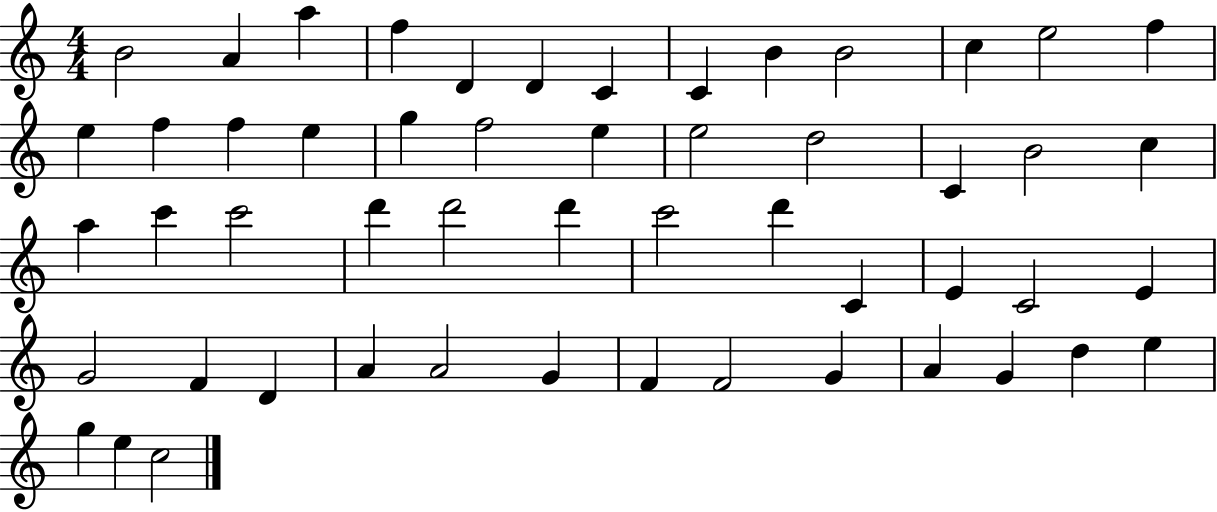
B4/h A4/q A5/q F5/q D4/q D4/q C4/q C4/q B4/q B4/h C5/q E5/h F5/q E5/q F5/q F5/q E5/q G5/q F5/h E5/q E5/h D5/h C4/q B4/h C5/q A5/q C6/q C6/h D6/q D6/h D6/q C6/h D6/q C4/q E4/q C4/h E4/q G4/h F4/q D4/q A4/q A4/h G4/q F4/q F4/h G4/q A4/q G4/q D5/q E5/q G5/q E5/q C5/h